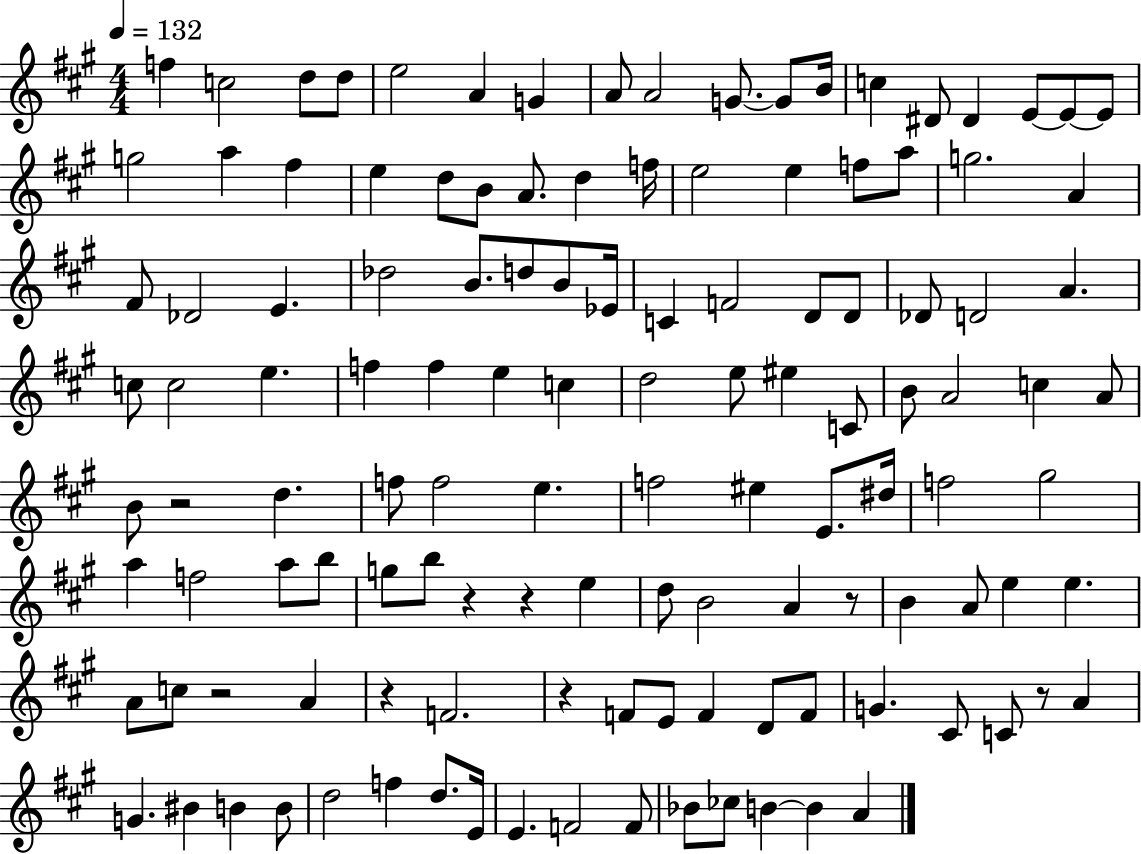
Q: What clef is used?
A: treble